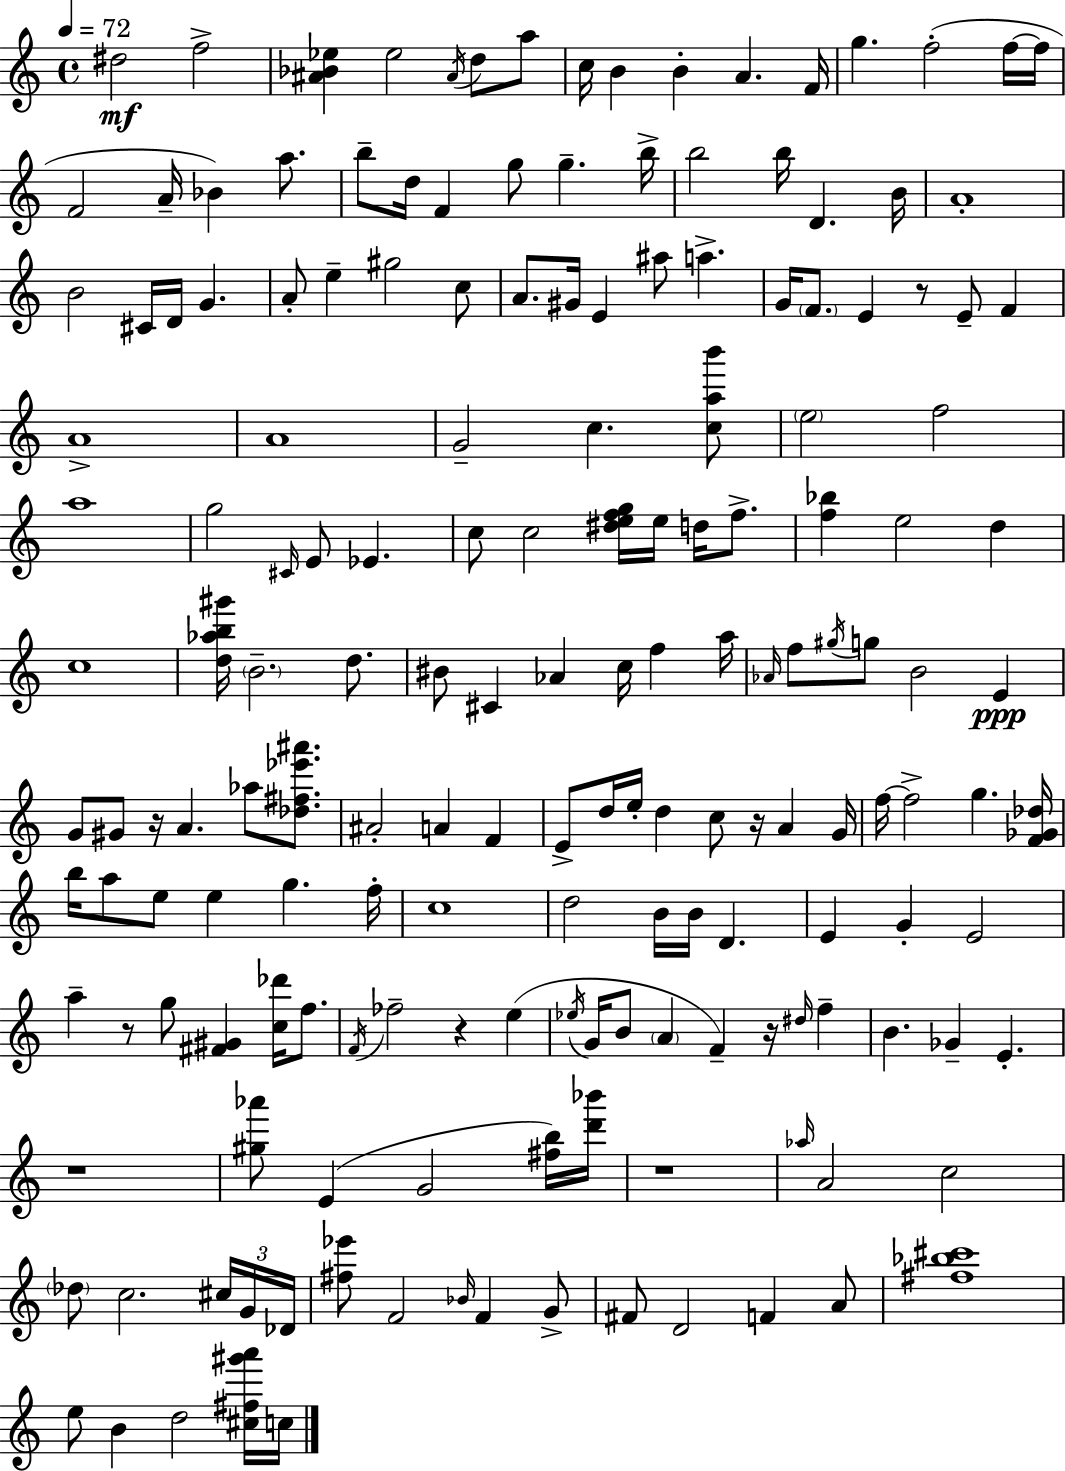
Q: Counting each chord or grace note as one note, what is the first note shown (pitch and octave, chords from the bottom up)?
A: D#5